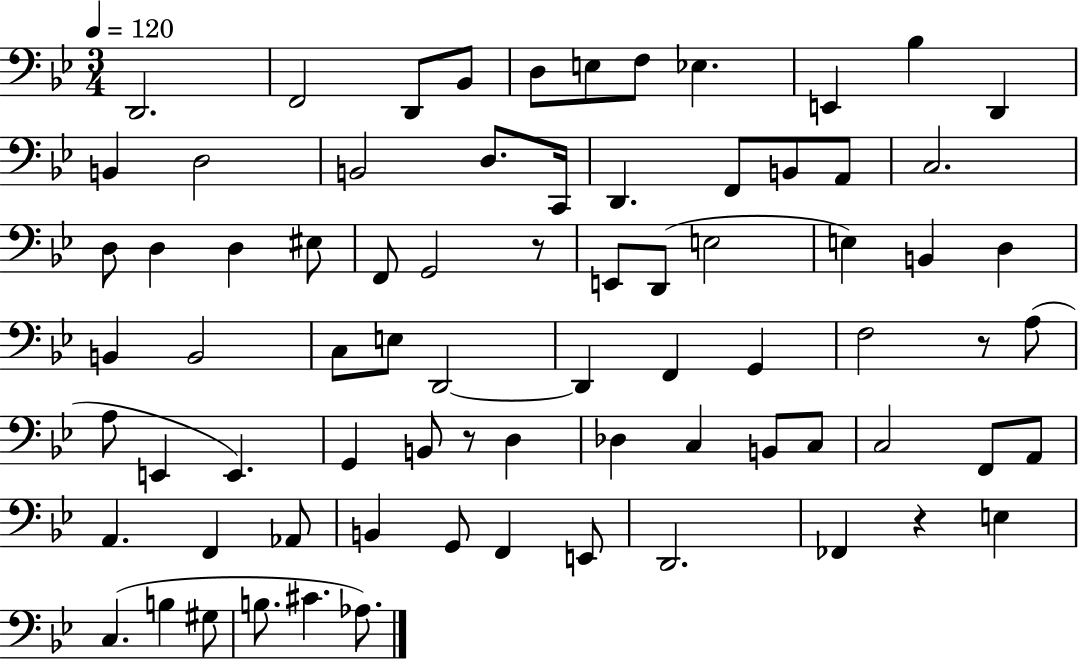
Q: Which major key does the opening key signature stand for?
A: Bb major